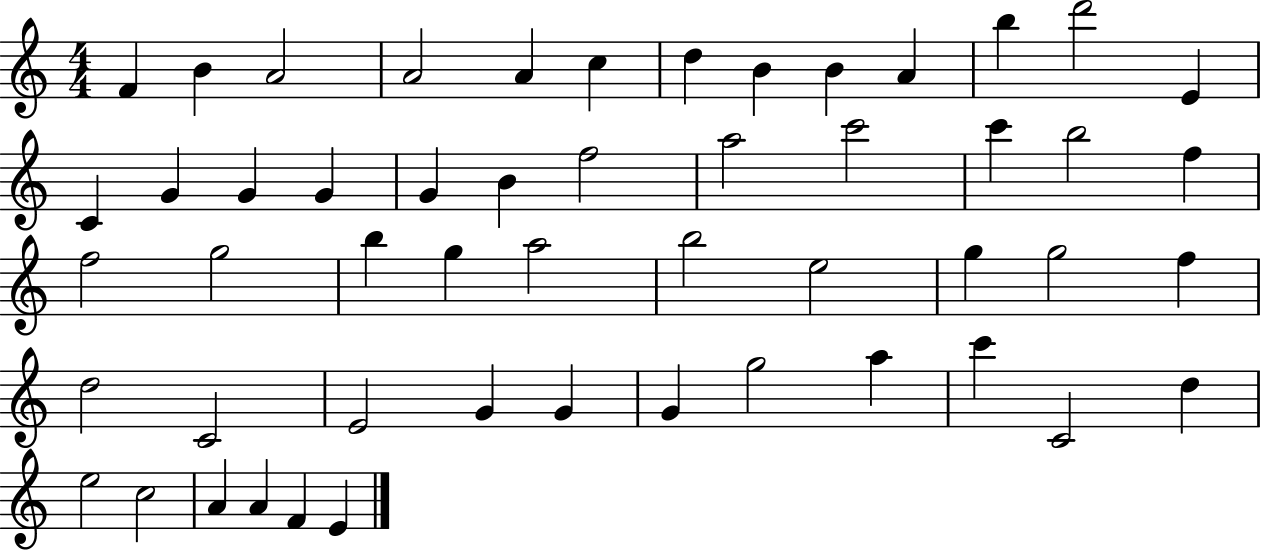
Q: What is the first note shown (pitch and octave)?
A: F4